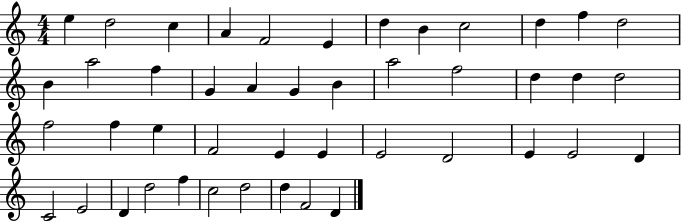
E5/q D5/h C5/q A4/q F4/h E4/q D5/q B4/q C5/h D5/q F5/q D5/h B4/q A5/h F5/q G4/q A4/q G4/q B4/q A5/h F5/h D5/q D5/q D5/h F5/h F5/q E5/q F4/h E4/q E4/q E4/h D4/h E4/q E4/h D4/q C4/h E4/h D4/q D5/h F5/q C5/h D5/h D5/q F4/h D4/q